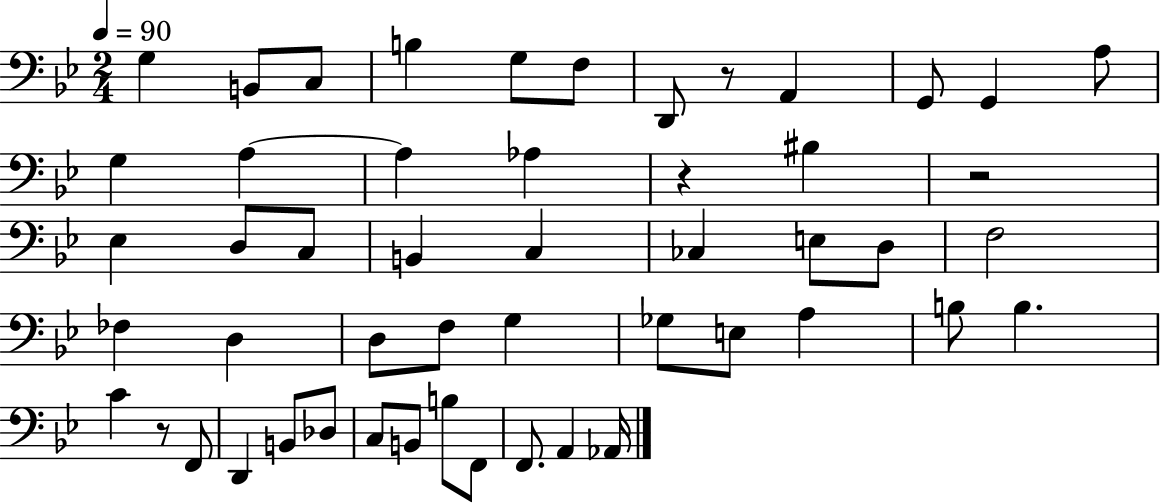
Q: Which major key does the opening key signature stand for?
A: Bb major